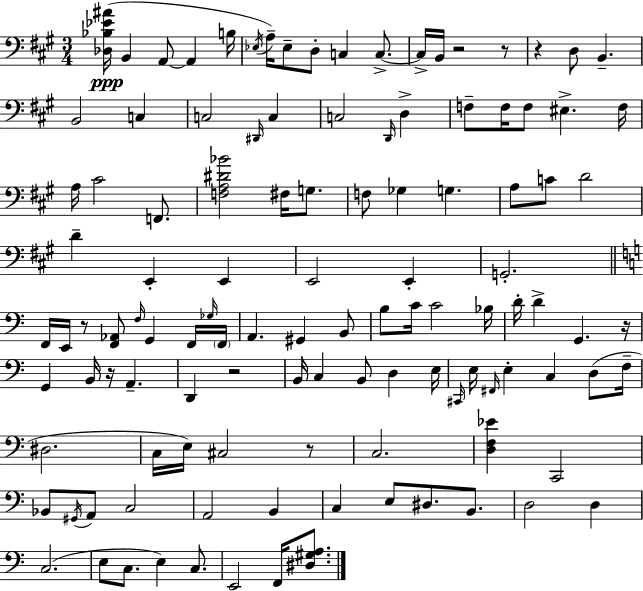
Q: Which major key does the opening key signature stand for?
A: A major